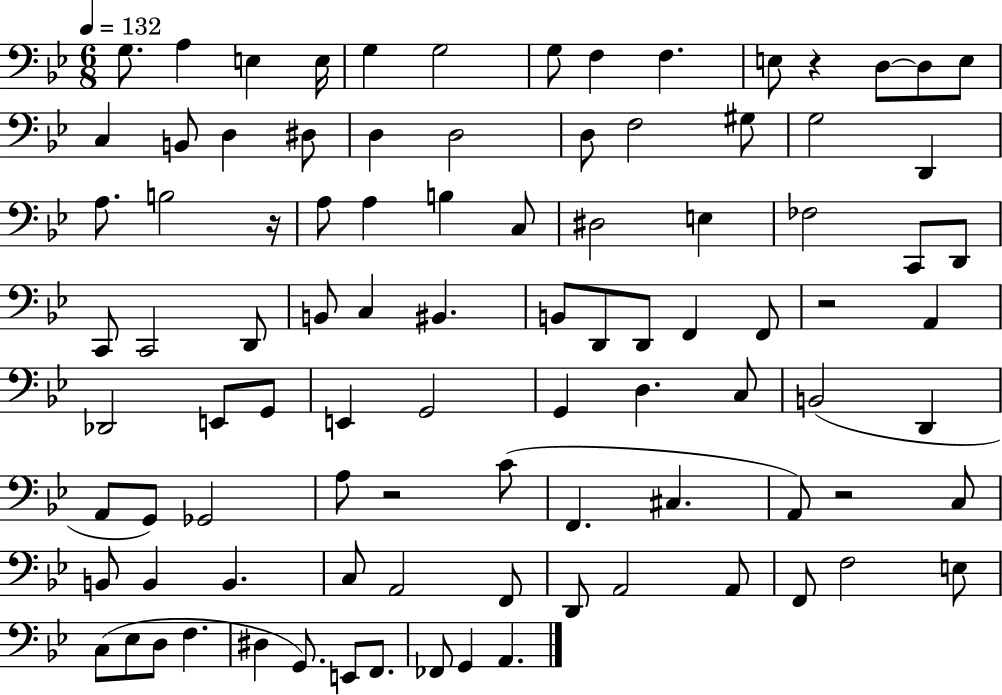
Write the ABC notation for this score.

X:1
T:
M:6/8
L:1/8
Q:1/4=132
K:Bb clef=bass
G,3/2 A,2 =E,2 =E,/2 | G,2 G,4 | G, F,2 F,3 | =E, z2 D,- D, =E, |
C,2 =B,, D,2 ^D, | D,2 D,4 | D, F,4 ^G, | G,4 D,,2 |
A,3/2 =B,4 z/2 | A, A,2 =B,2 C, | ^D,4 =E,2 | _F,4 C,, D,, |
C,, C,,4 D,, | =B,, C,2 ^B,,3 | =B,, D,, D,, F,,2 F,, | z4 A,,2 |
_D,,4 =E,, G,, | =E,,2 G,,4 | G,,2 D,3 C, | (=B,,4 D,,2 |
A,, G,,) _G,,4 | A, z4 (C | F,,3 ^C,3 | A,,) z4 C, |
=B,, =B,,2 =B,,3 | C, A,,4 F,, | D,, A,,4 A,, | F,, F,4 =E, |
(C, E, D, F,3 | ^D,2 G,,3/2) =E,, F,,3/2 | _F,, G,,2 A,,3 |]